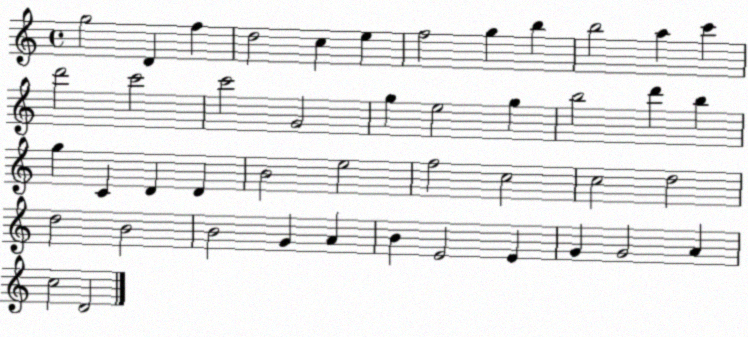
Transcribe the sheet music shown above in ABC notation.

X:1
T:
M:C
L:1/8
K:C
g4 D2 f2 | d4 c2 e2 | f4 g2 b2 | b4 a2 c'2 |
d'4 c'4 | c'4 G4 | g2 e4 g2 | b4 d'2 b2 |
g2 C2 D2 D2 | B4 e4 | f4 c4 | c4 d4 |
d4 B4 | B4 G2 A2 | B2 E4 E2 | G2 G4 A2 |
c4 D4 |]